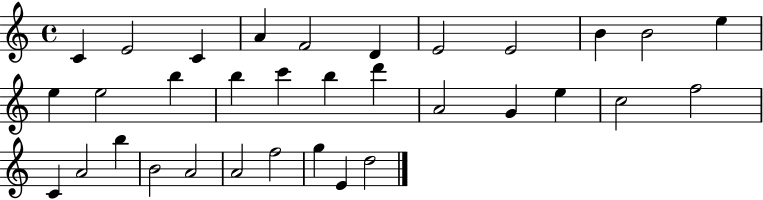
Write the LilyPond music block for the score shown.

{
  \clef treble
  \time 4/4
  \defaultTimeSignature
  \key c \major
  c'4 e'2 c'4 | a'4 f'2 d'4 | e'2 e'2 | b'4 b'2 e''4 | \break e''4 e''2 b''4 | b''4 c'''4 b''4 d'''4 | a'2 g'4 e''4 | c''2 f''2 | \break c'4 a'2 b''4 | b'2 a'2 | a'2 f''2 | g''4 e'4 d''2 | \break \bar "|."
}